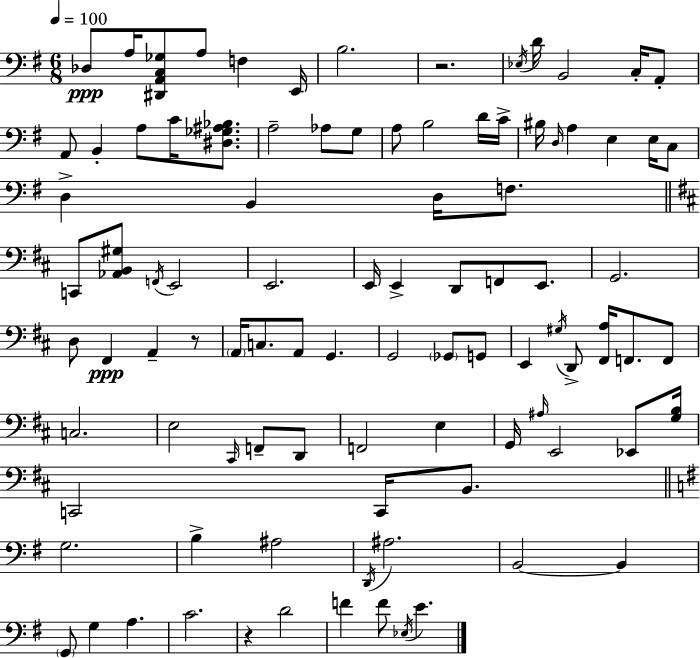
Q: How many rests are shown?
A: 3